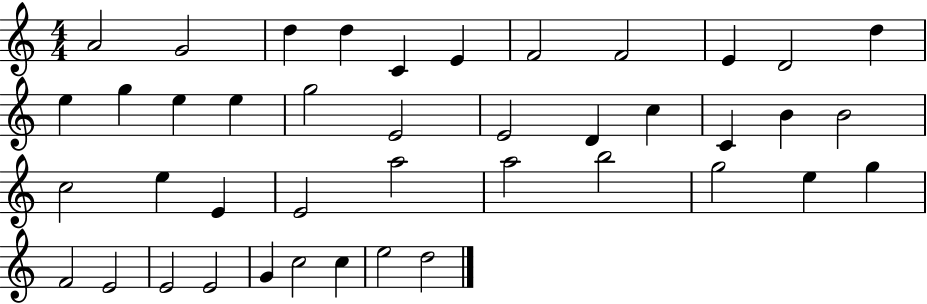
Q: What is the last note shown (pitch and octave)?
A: D5